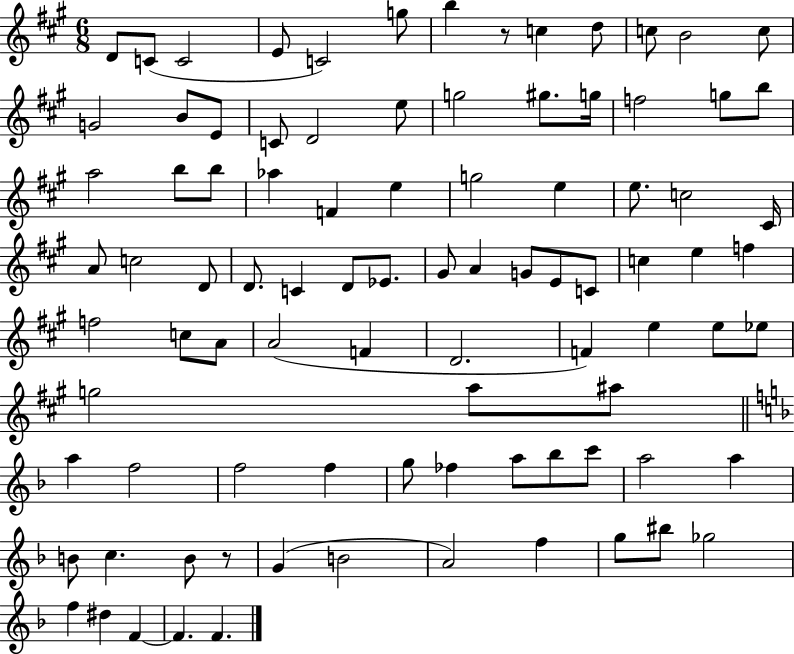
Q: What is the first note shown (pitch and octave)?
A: D4